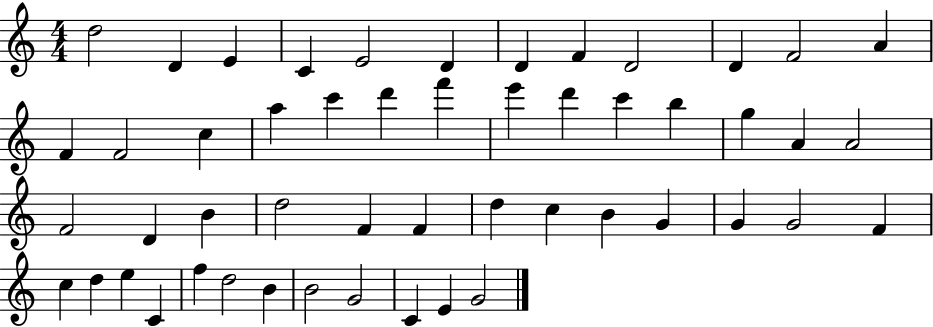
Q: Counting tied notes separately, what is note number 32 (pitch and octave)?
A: F4